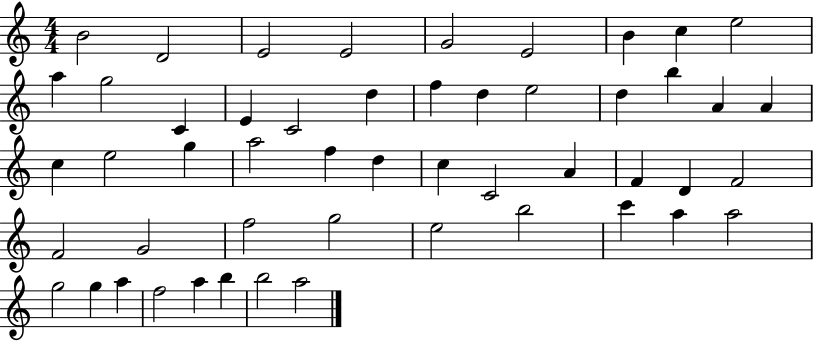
B4/h D4/h E4/h E4/h G4/h E4/h B4/q C5/q E5/h A5/q G5/h C4/q E4/q C4/h D5/q F5/q D5/q E5/h D5/q B5/q A4/q A4/q C5/q E5/h G5/q A5/h F5/q D5/q C5/q C4/h A4/q F4/q D4/q F4/h F4/h G4/h F5/h G5/h E5/h B5/h C6/q A5/q A5/h G5/h G5/q A5/q F5/h A5/q B5/q B5/h A5/h